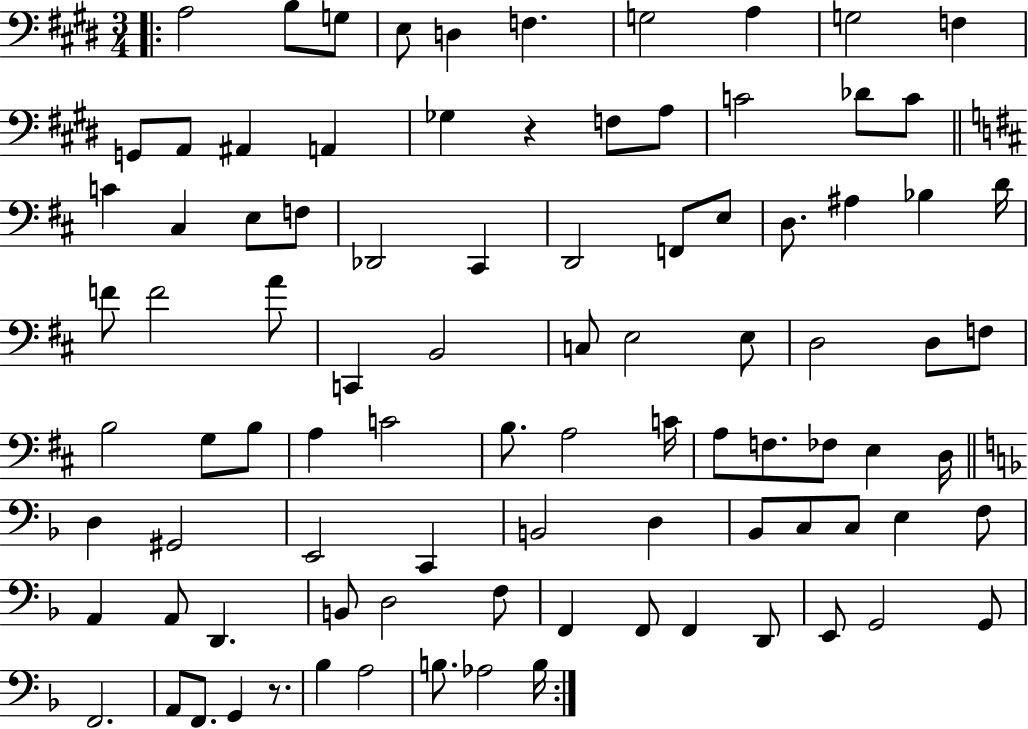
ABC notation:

X:1
T:
M:3/4
L:1/8
K:E clef=bass
|: A,4 B, =G, | E, =D,2 =F,3 | =G,4 A,2 | =G,4 =F,2 |
=G,, A,, ^A,,2 =A,,2 | _G,2 z2 =F, A, | =C4 _D =C ||
K:D clef=bass
=C2 ^C,2 E, =F, | _D,,4 C,,2 | D,,4 =F,, E, | D,3/2 ^A,2 _B,2 D/2 |
=F =F4 A | =C,,2 B,,4 | =C, E,4 E, | D,4 D, =F, |
B,4 G, B, | A,2 =C4 | B,3/2 A,4 =C/2 | A, =F,3/2 _F, E,2 D,/2 ||
K:F clef=bass
D,2 ^G,,4 | E,,4 C,,2 | =B,,4 D,2 | B,, C, C, E,2 F, |
A,,2 A,, D,,3 | =B,, D,4 F, | F,,2 F,, F,,2 D,, | E,, G,,4 G,, |
F,,6 | A,, F,,3/2 G,,2 z3/2 | B,2 A,4 | =B,3/2 _A,4 =B,/2 :|